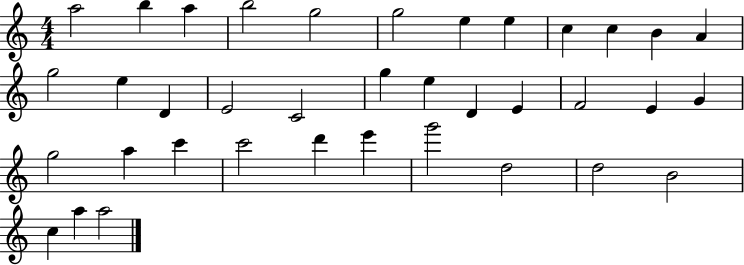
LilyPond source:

{
  \clef treble
  \numericTimeSignature
  \time 4/4
  \key c \major
  a''2 b''4 a''4 | b''2 g''2 | g''2 e''4 e''4 | c''4 c''4 b'4 a'4 | \break g''2 e''4 d'4 | e'2 c'2 | g''4 e''4 d'4 e'4 | f'2 e'4 g'4 | \break g''2 a''4 c'''4 | c'''2 d'''4 e'''4 | g'''2 d''2 | d''2 b'2 | \break c''4 a''4 a''2 | \bar "|."
}